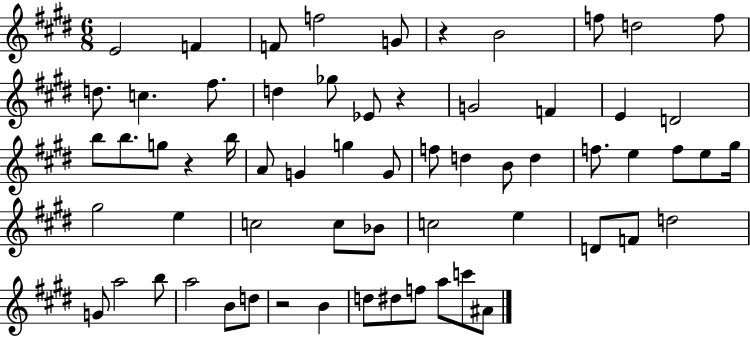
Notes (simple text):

E4/h F4/q F4/e F5/h G4/e R/q B4/h F5/e D5/h F5/e D5/e. C5/q. F#5/e. D5/q Gb5/e Eb4/e R/q G4/h F4/q E4/q D4/h B5/e B5/e. G5/e R/q B5/s A4/e G4/q G5/q G4/e F5/e D5/q B4/e D5/q F5/e. E5/q F5/e E5/e G#5/s G#5/h E5/q C5/h C5/e Bb4/e C5/h E5/q D4/e F4/e D5/h G4/e A5/h B5/e A5/h B4/e D5/e R/h B4/q D5/e D#5/e F5/e A5/e C6/e A#4/e